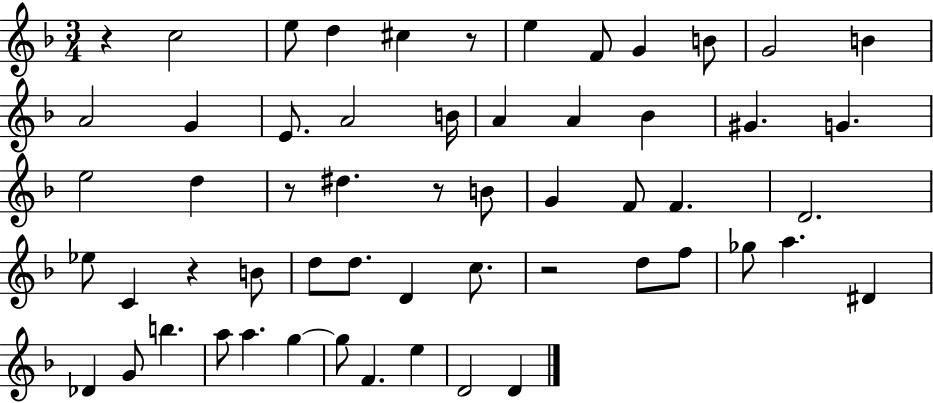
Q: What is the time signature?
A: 3/4